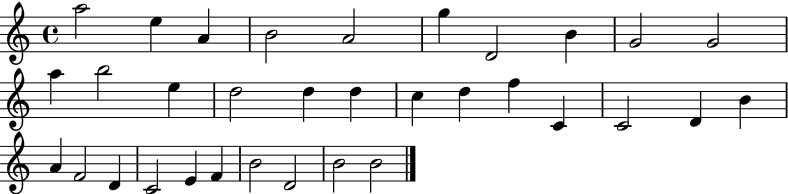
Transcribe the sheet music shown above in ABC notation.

X:1
T:
M:C
L:1/8
K:C
a4 e2 A2 | B4 A4 | g2 D4 B2 | G4 G4 |
a2 b4 e2 | d4 d2 d2 | c2 d2 f2 C2 | C4 D2 B2 |
A2 F4 D2 | C4 E2 F2 | B4 D4 | B4 B4 |]